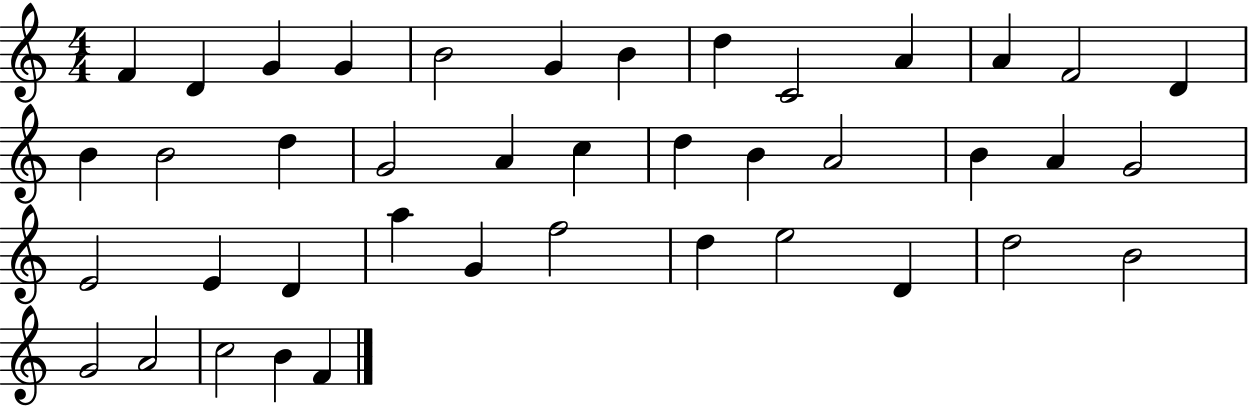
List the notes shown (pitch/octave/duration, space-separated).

F4/q D4/q G4/q G4/q B4/h G4/q B4/q D5/q C4/h A4/q A4/q F4/h D4/q B4/q B4/h D5/q G4/h A4/q C5/q D5/q B4/q A4/h B4/q A4/q G4/h E4/h E4/q D4/q A5/q G4/q F5/h D5/q E5/h D4/q D5/h B4/h G4/h A4/h C5/h B4/q F4/q